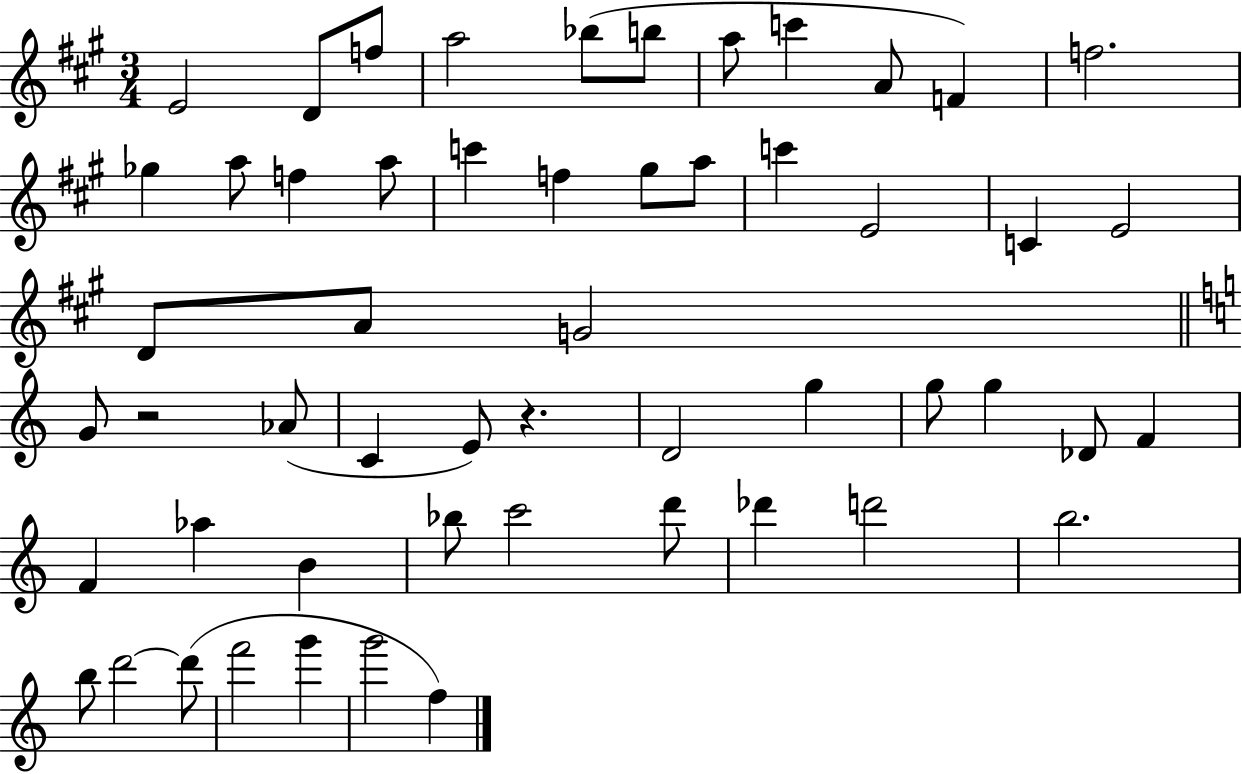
X:1
T:
M:3/4
L:1/8
K:A
E4 D =f | a4 (_b =b | a =c'2 A =F2) | =f6 |
_g2 a =f2 a | =c'2 =f2 g a | =c'2 E4 | =C2 E4 |
D A =G4 ||
K:C
G z4 (_A | C2 E) z3 | D4 g2 | g g2 _D F2 |
F2 _a2 B2 | _b c'4 d' | _d'2 =d'4 | b6 |
b d'4- (d' | f'4 g'2 | g'4 f2) |]